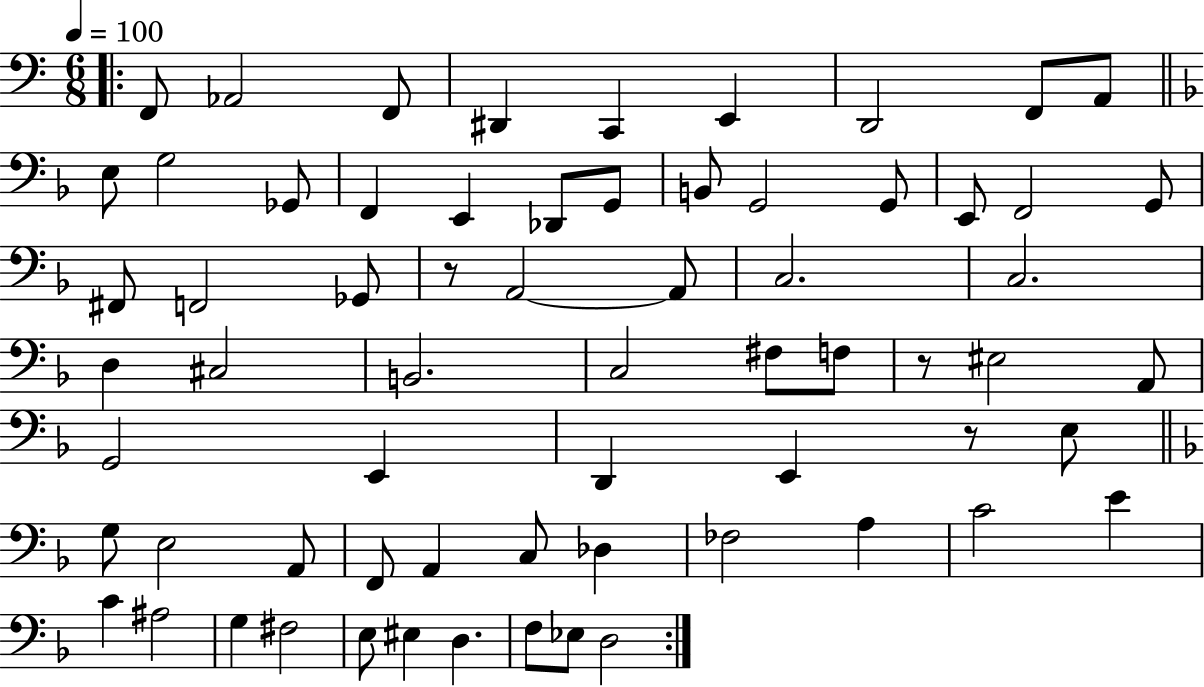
{
  \clef bass
  \numericTimeSignature
  \time 6/8
  \key c \major
  \tempo 4 = 100
  \repeat volta 2 { \bar ".|:" f,8 aes,2 f,8 | dis,4 c,4 e,4 | d,2 f,8 a,8 | \bar "||" \break \key d \minor e8 g2 ges,8 | f,4 e,4 des,8 g,8 | b,8 g,2 g,8 | e,8 f,2 g,8 | \break fis,8 f,2 ges,8 | r8 a,2~ a,8 | c2. | c2. | \break d4 cis2 | b,2. | c2 fis8 f8 | r8 eis2 a,8 | \break g,2 e,4 | d,4 e,4 r8 e8 | \bar "||" \break \key f \major g8 e2 a,8 | f,8 a,4 c8 des4 | fes2 a4 | c'2 e'4 | \break c'4 ais2 | g4 fis2 | e8 eis4 d4. | f8 ees8 d2 | \break }
}